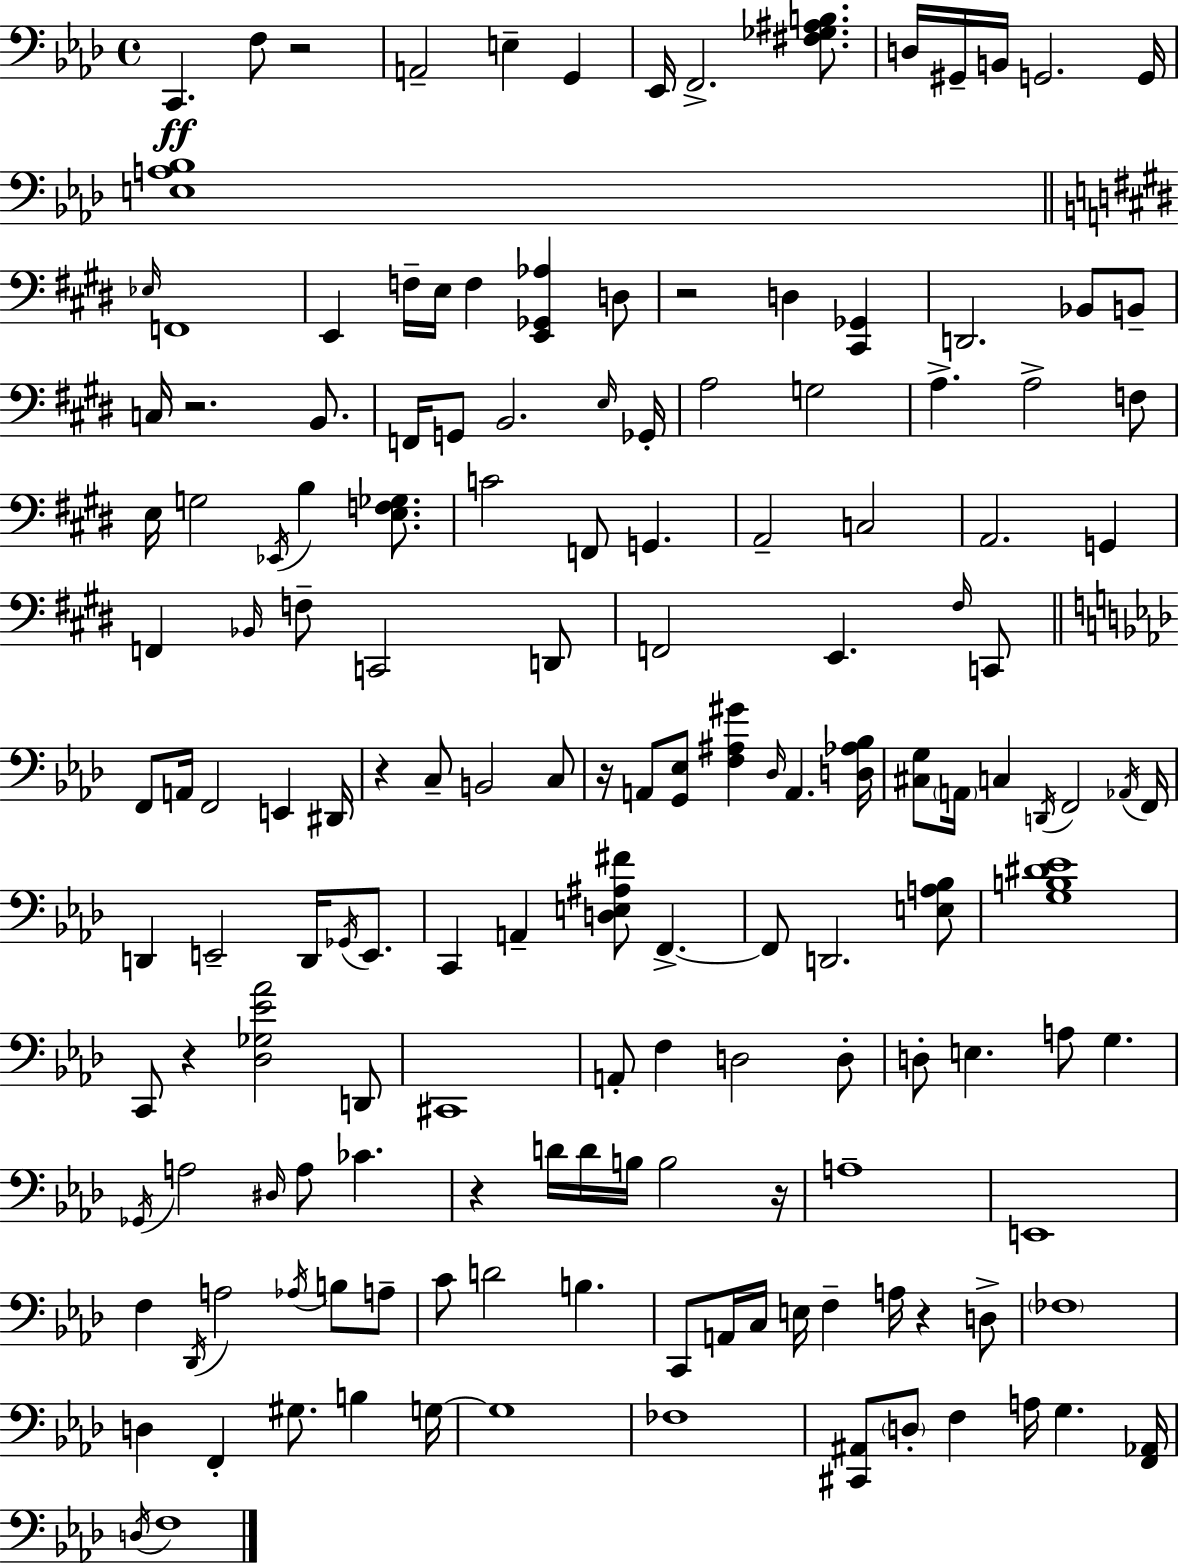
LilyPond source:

{
  \clef bass
  \time 4/4
  \defaultTimeSignature
  \key f \minor
  c,4.\ff f8 r2 | a,2-- e4-- g,4 | ees,16 f,2.-> <fis ges ais b>8. | d16 gis,16-- b,16 g,2. g,16 | \break <e a bes>1 | \bar "||" \break \key e \major \grace { ees16 } f,1 | e,4 f16-- e16 f4 <e, ges, aes>4 d8 | r2 d4 <cis, ges,>4 | d,2. bes,8 b,8-- | \break c16 r2. b,8. | f,16 g,8 b,2. \grace { e16 } ges,16-. | a2 g2 | a4.-> a2-> f8 | \break e16 g2 \acciaccatura { ees,16 } b4 <e f ges>8. | c'2 f,8 g,4. | a,2-- c2 | a,2. g,4 | \break f,4 \grace { bes,16 } f8-- c,2 d,8 | f,2 e,4. \grace { fis16 } c,8 | \bar "||" \break \key aes \major f,8 a,16 f,2 e,4 dis,16 | r4 c8-- b,2 c8 | r16 a,8 <g, ees>8 <f ais gis'>4 \grace { des16 } a,4. <d aes bes>16 | <cis g>8 \parenthesize a,16 c4 \acciaccatura { d,16 } f,2 \acciaccatura { aes,16 } f,16 | \break d,4 e,2-- d,16 \acciaccatura { ges,16 } e,8. | c,4 a,4-- <d e ais fis'>8 f,4.->~ | f,8 d,2. <e a bes>8 | <g b dis' ees'>1 | \break c,8 r4 <des ges ees' aes'>2 d,8 | cis,1 | a,8-. f4 d2 d8-. | d8-. e4. a8 g4. | \break \acciaccatura { ges,16 } a2 \grace { dis16 } a8 ces'4. | r4 d'16 d'16 b16 b2 r16 | a1-- | e,1 | \break f4 \acciaccatura { des,16 } a2 \acciaccatura { aes16 } b8 a8-- | c'8 d'2 b4. | c,8 a,16 c16 e16 f4-- a16 r4 d8-> | \parenthesize fes1 | \break d4 f,4-. gis8. b4 g16~ | g1 | fes1 | <cis, ais,>8 \parenthesize d8-. f4 a16 g4. <f, aes,>16 | \break \acciaccatura { d16 } f1 | \bar "|."
}